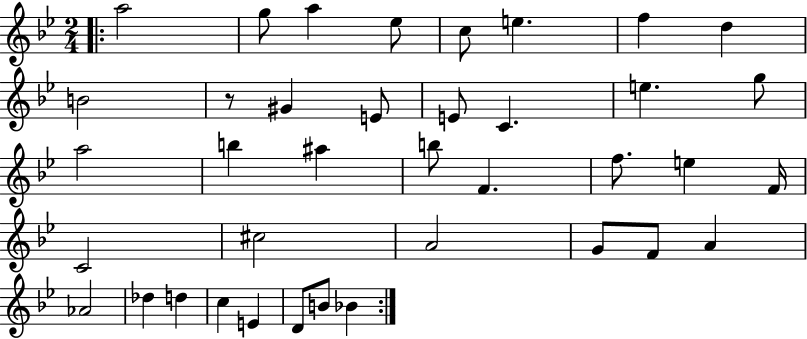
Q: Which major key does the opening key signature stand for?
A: Bb major